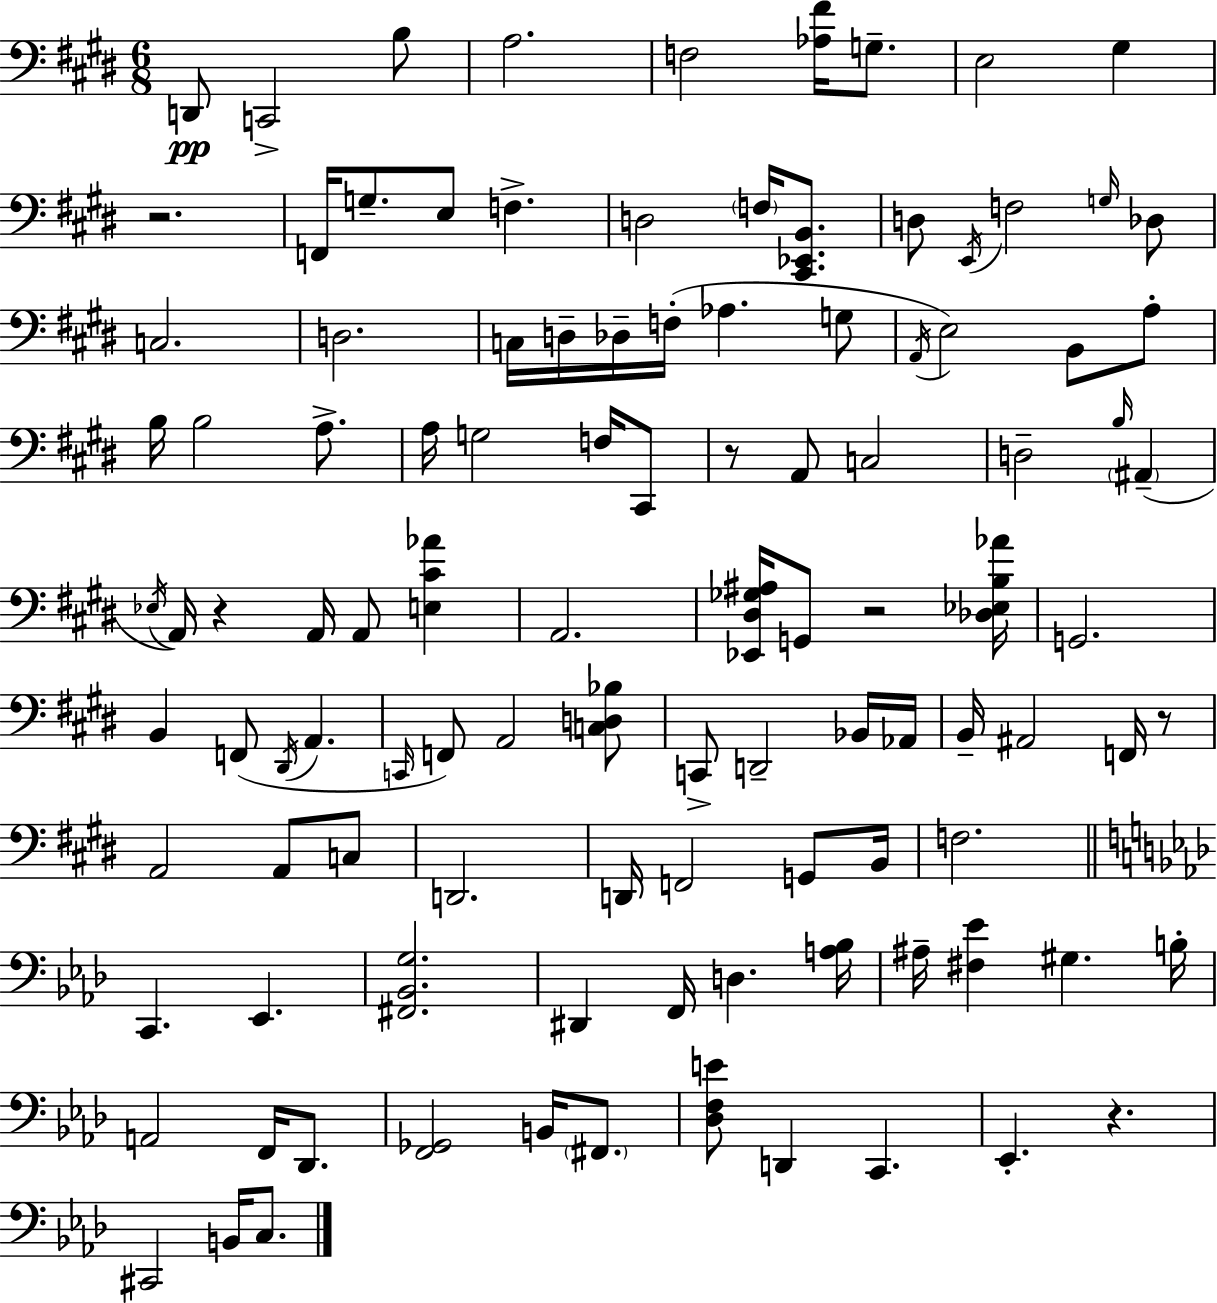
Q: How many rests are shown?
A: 6